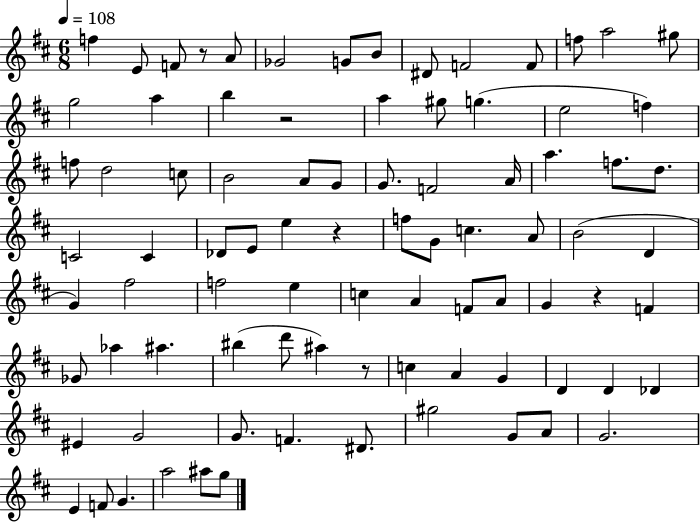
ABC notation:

X:1
T:
M:6/8
L:1/8
Q:1/4=108
K:D
=f2 E =F z A | _G4 =G B | ^D =F4 =F | =f a4 ^g |
g4 a2 | b2 z4 | a2 ^g (=g3 | e4 =f2) |
=f d4 =c | B4 A G | G3/2 =F4 A/2 | a3 =f3/2 d3/2 |
=C4 =C2 | _D E e2 z2 | =f G =c3 A | (B4 D2 |
G2) f4 | =f4 e2 | =c2 A2 =F A | G2 z2 =F2 |
_G _a2 ^a3 | (^b2 d' ^a2) z | =c2 A2 G2 | D2 D2 _D2 |
^E2 G4 | G3/2 =F3 ^D3/2 | ^g4 =G A | G6 |
E2 =F G3 | a4 ^a g |]